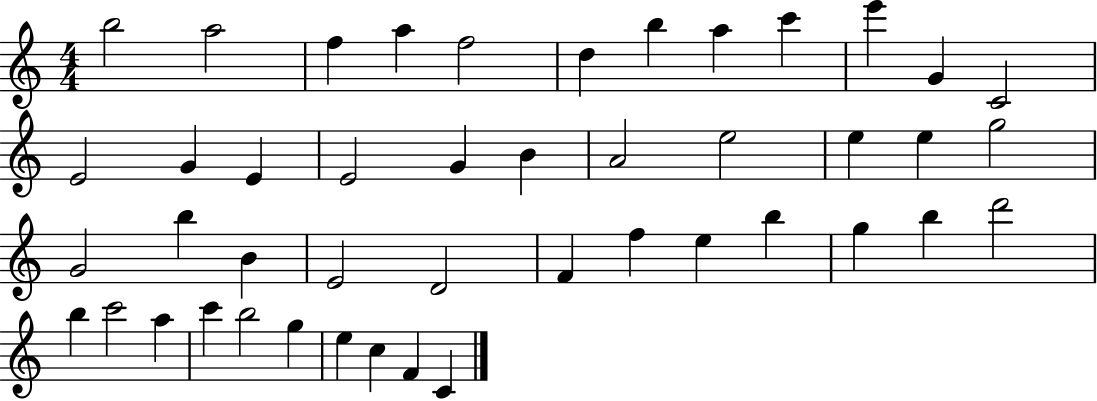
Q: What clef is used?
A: treble